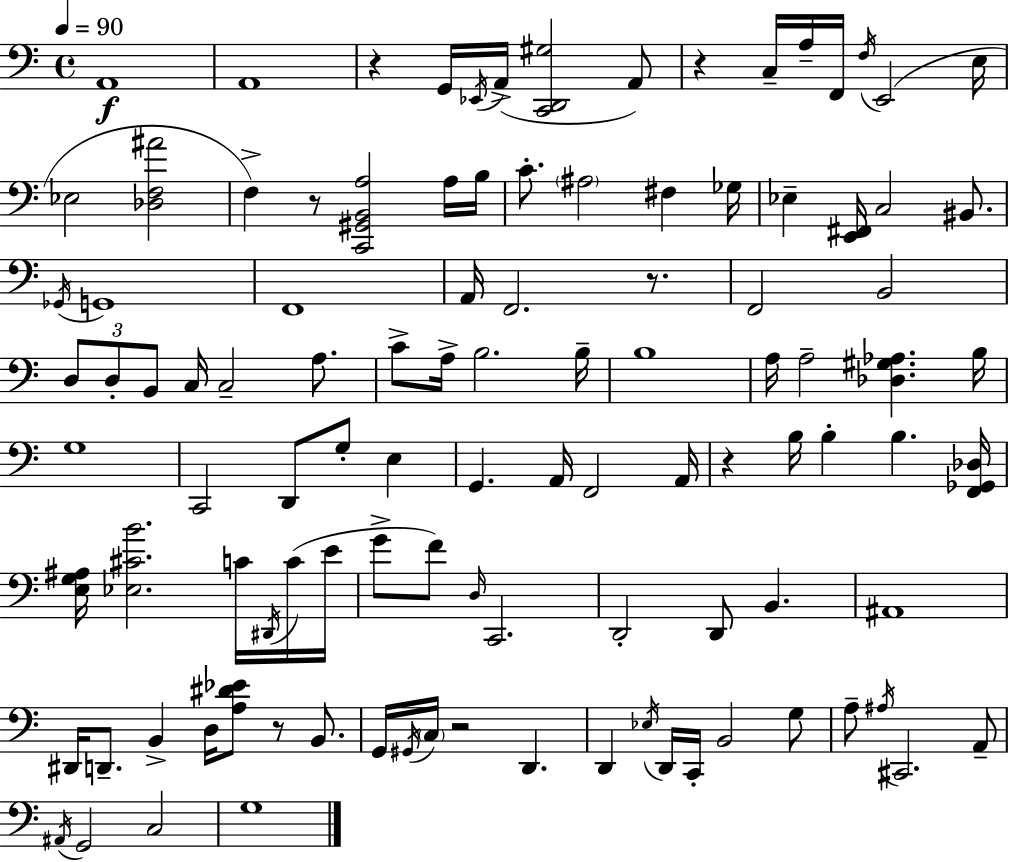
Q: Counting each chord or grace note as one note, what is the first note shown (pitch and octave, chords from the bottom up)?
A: A2